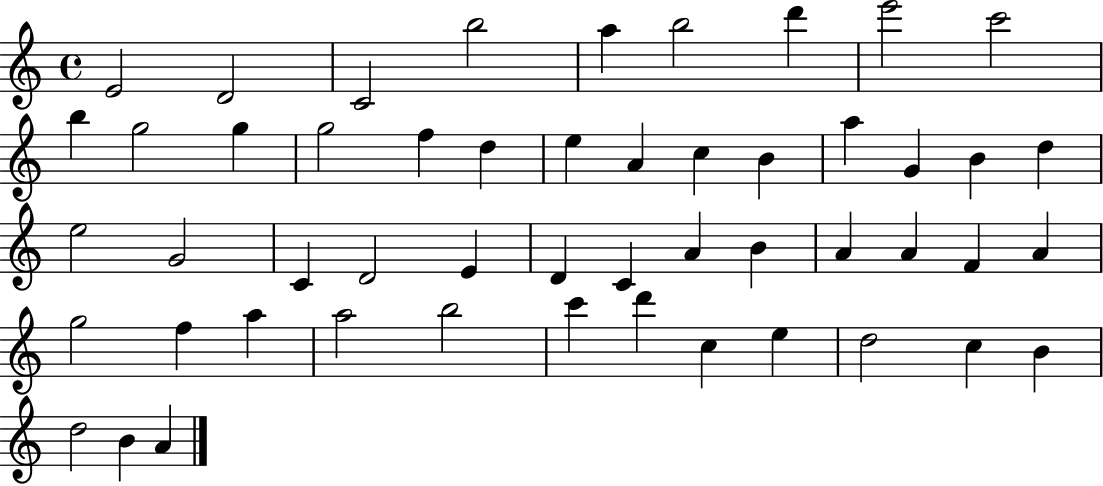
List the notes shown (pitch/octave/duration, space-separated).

E4/h D4/h C4/h B5/h A5/q B5/h D6/q E6/h C6/h B5/q G5/h G5/q G5/h F5/q D5/q E5/q A4/q C5/q B4/q A5/q G4/q B4/q D5/q E5/h G4/h C4/q D4/h E4/q D4/q C4/q A4/q B4/q A4/q A4/q F4/q A4/q G5/h F5/q A5/q A5/h B5/h C6/q D6/q C5/q E5/q D5/h C5/q B4/q D5/h B4/q A4/q